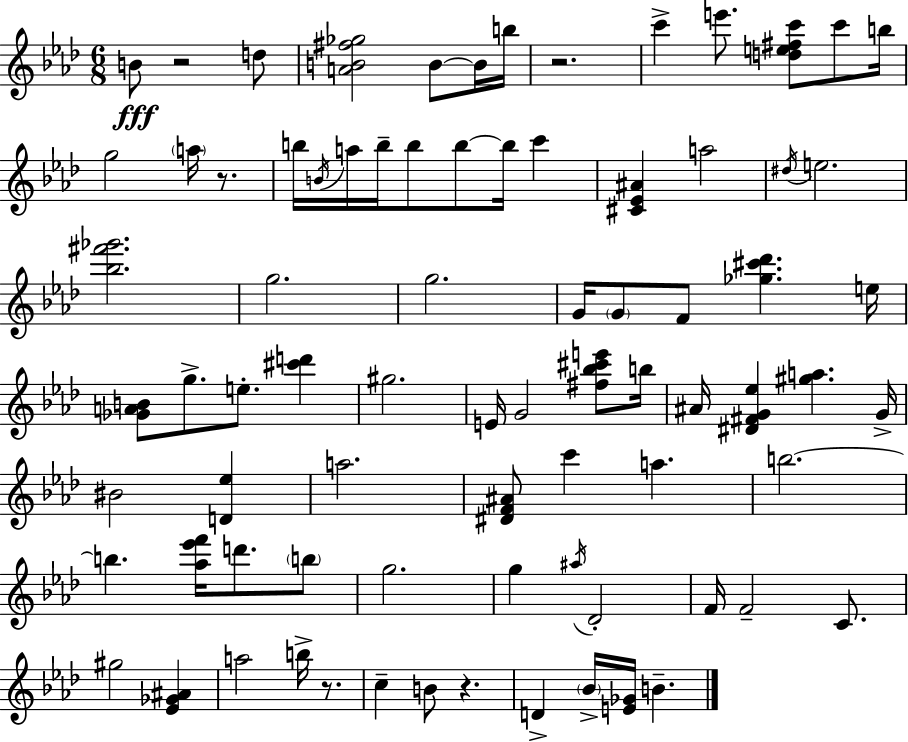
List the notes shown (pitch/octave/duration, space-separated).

B4/e R/h D5/e [A4,B4,F#5,Gb5]/h B4/e B4/s B5/s R/h. C6/q E6/e. [D5,E5,F#5,C6]/e C6/e B5/s G5/h A5/s R/e. B5/s {B4/s} A5/s B5/s B5/e B5/e B5/s C6/q [C#4,Eb4,A#4]/q A5/h {D#5/s} E5/h. [Bb5,F#6,Gb6]/h. G5/h. G5/h. G4/s G4/e F4/e [Gb5,C#6,Db6]/q. E5/s [Gb4,A4,B4]/e G5/e. E5/e. [C#6,D6]/q G#5/h. E4/s G4/h [F#5,Bb5,C#6,E6]/e B5/s A#4/s [D#4,F#4,G4,Eb5]/q [G#5,A5]/q. G4/s B#4/h [D4,Eb5]/q A5/h. [D#4,F4,A#4]/e C6/q A5/q. B5/h. B5/q. [Ab5,Eb6,F6]/s D6/e. B5/e G5/h. G5/q {A#5/s} Db4/h F4/s F4/h C4/e. G#5/h [Eb4,Gb4,A#4]/q A5/h B5/s R/e. C5/q B4/e R/q. D4/q Bb4/s [E4,Gb4]/s B4/q.